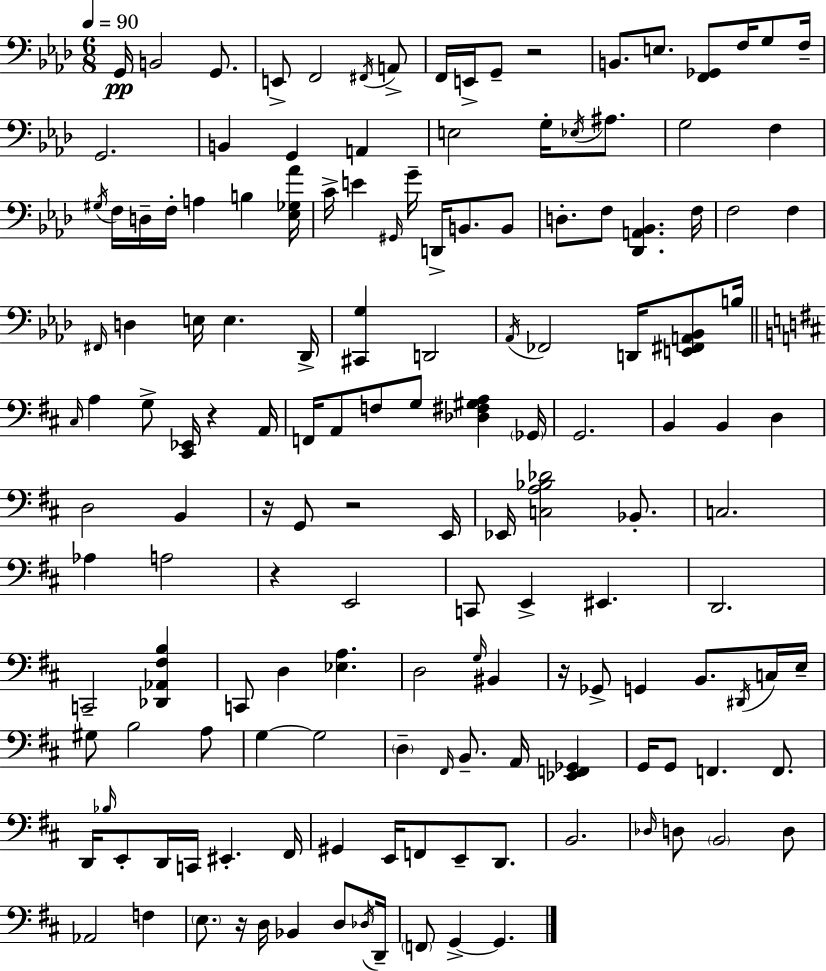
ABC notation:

X:1
T:
M:6/8
L:1/8
Q:1/4=90
K:Ab clef=bass
!pp!G,,/2 =B,,4 G,,3/2 | !accent!=E,, F,,4 {/^F,,/2} !accent!=A,, | F,,/2 !accent!=E,,/2 !tenuto!G,, z4 | =B,,3/2 =E,3/2 [F,,_G,,] F,/2 =G, !tenuto!F,/2 |
G,,6 | =B,,2 G,,2 =A,,2 | =E,4 .G,/2 {/_E,/2} ^A,3/2 | G,4 F,2 |
{/^G,/2} F,/2 !tenuto!=D,/2 .F,/2 =A,2 =B,2 [E,_G,_A]/2 | !accent!C/2 =E2 {^G,,/2} !tenuto!=G/2 !accent!=D,,/2 =B,,3/2 =B,, | .=D,3/2 F, [_D,,=A,,B,,]3 F,/2 | F,4 F,2 |
{^F,,/2} =D,2 =E,/2 =E,3 !accent!_D,,/2 | [^C,,G,]2 =D,,4 | {/A,,/2} _F,,4 =D,,/2 [=E,,^F,,=A,,B,,] =B,/2 ||
K:D clef=bass
{C,/2} A,2 !accent!G, [C,,_E,,]/2 z2 A,,/2 | =F,,/2 A,, =F, G, [_D,^F,^G,A,]2 _G,,/2 | G,,6 | B,,2 B,,2 D,2 |
D,4 B,,2 | z/2 G,, z4 E,,/2 | _E,,/2 [=C,A,_B,_D]4 ._B,,3/2 | =C,6 |
_A,2 =A,4 | z2 E,,4 | =C,, !accent!E,,2 ^E,,3 | D,,6 |
!tenuto!=C,,4 [_D,,_A,,F,B,]2 | =C,, D,2 [_E,A,]3 | D,4 {G,/2} ^B,,2 | z/2 !accent!_G,, =G,,2 B,,3/2 {/^D,,/2} =C,/2 !tenuto!E,/2 |
^G, B,4 A, | G,2- G,4 | !tenuto!D,2 {F,,/2} !tenuto!B,,3/2 A,,/2 [_E,,=F,,_G,,]2 | G,,/2 G,, =F,,3 =F,,3/2 |
D,,/2 {_B,/2} .E,, D,,/2 =C,,/2 .^E,,3 F,,/2 | ^G,,2 E,,/2 =F,, !tenuto!E,, D,,3/2 | B,,6 | {_D,/2} =D, B,,4 =D, |
_A,,4 =F,2 | E,3/2 z/2 D,/2 _B,,2 D, {/_D,/2} !tenuto!=D,,/2 | =F,, !accent!G,,2- G,,3 |]